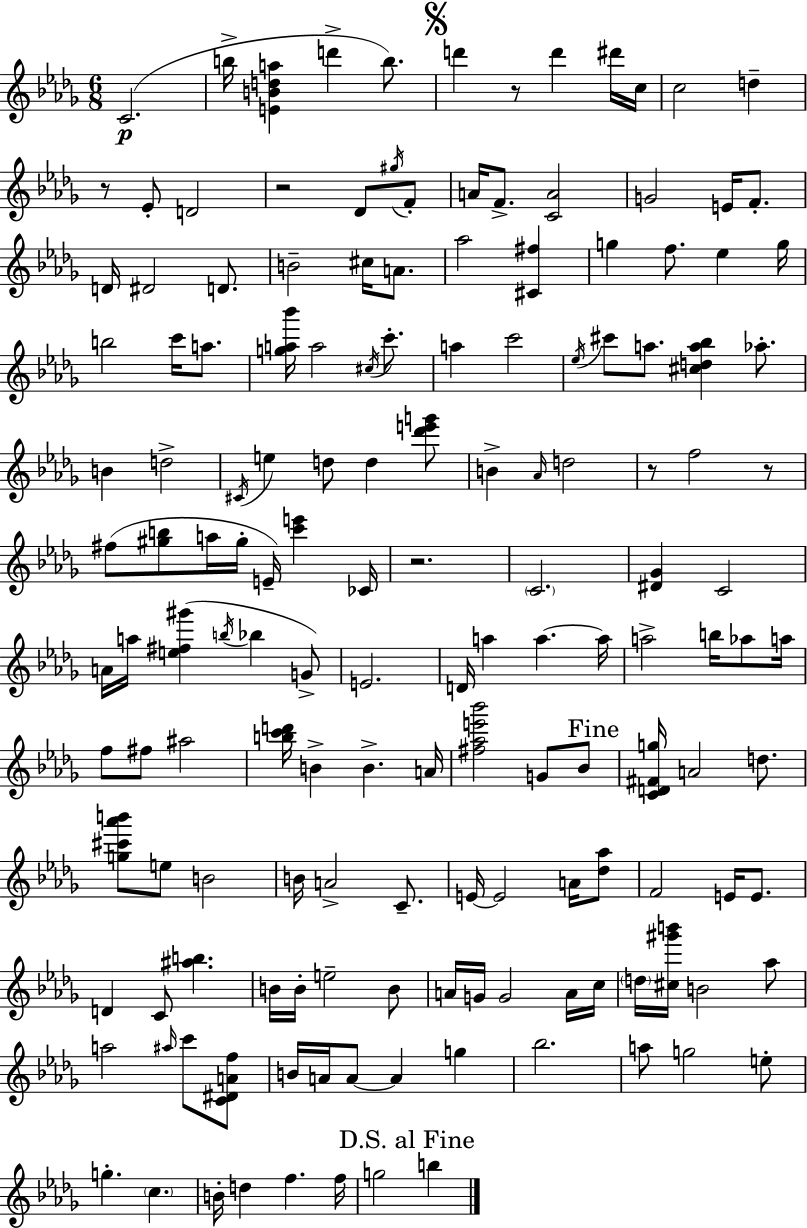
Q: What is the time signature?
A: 6/8